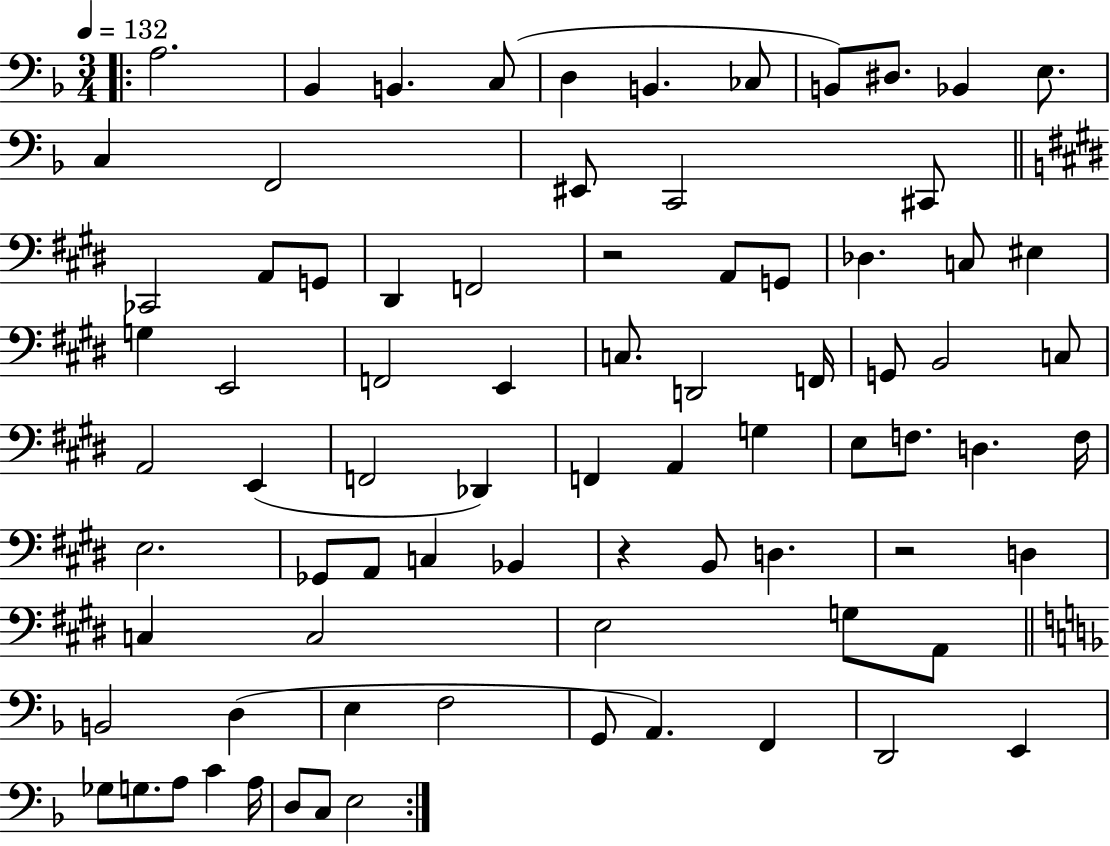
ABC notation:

X:1
T:
M:3/4
L:1/8
Q:1/4=132
K:F clef=bass
|: A,6 | B,,2 =B,,3 (C, | D,2 =B,,3 _C, | =B,,) ^D,3/2 _B,,2 E,3/2 |
C,2 F,,4 | ^E,, C,,4 ^C,, ||
K:E clef=bass
_C,,4 A,, =G,, | D,,2 =F,,4 | z4 A,, =G,, | _D,3 =C, ^E,2 |
=G,2 E,,4 | =F,,4 E,,2 | =C,3/2 =D,,4 =F,,/2 | =G,, B,,4 =C, |
A,,4 (E,,2 | =F,,4 _D,,2) | =F,,2 A,,2 =G,2 | E, =F,3/2 =D,3 =F,/2 |
E,6 | _G,, A,, =C,2 _B,,2 | z2 B,, =D,3 | z4 =D,2 |
=C,2 =C,4 | E,4 =G, A,, ||
K:F clef=bass
=B,,4 (D,2 | E,2 F,4 | G,, A,,3) F,,2 | D,,4 E,,2 |
_G, =G,3/2 A, C2 A,/2 | D, C, E,4 :|